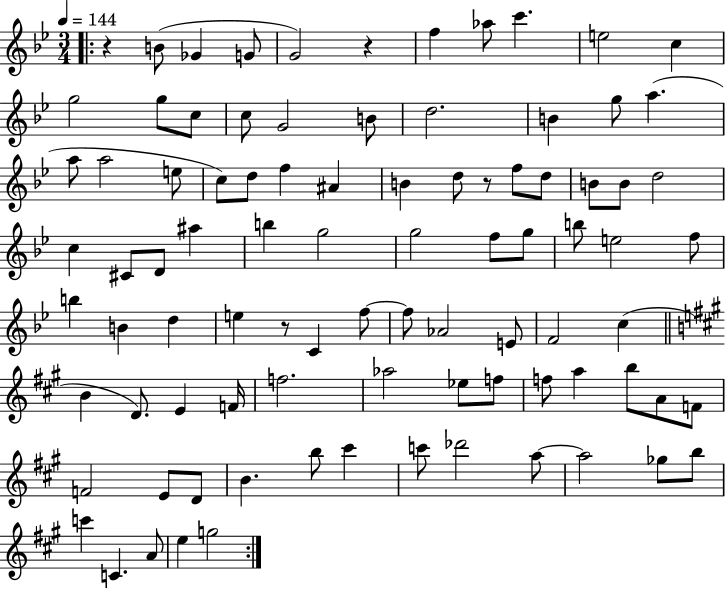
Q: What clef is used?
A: treble